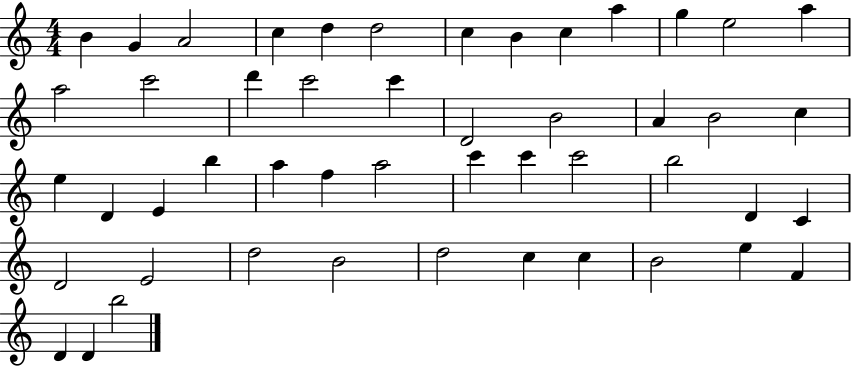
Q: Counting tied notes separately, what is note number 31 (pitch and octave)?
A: C6